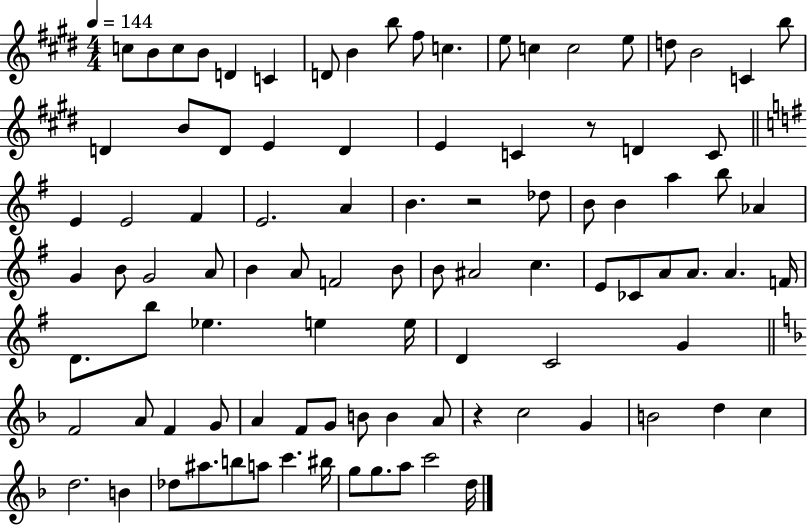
C5/e B4/e C5/e B4/e D4/q C4/q D4/e B4/q B5/e F#5/e C5/q. E5/e C5/q C5/h E5/e D5/e B4/h C4/q B5/e D4/q B4/e D4/e E4/q D4/q E4/q C4/q R/e D4/q C4/e E4/q E4/h F#4/q E4/h. A4/q B4/q. R/h Db5/e B4/e B4/q A5/q B5/e Ab4/q G4/q B4/e G4/h A4/e B4/q A4/e F4/h B4/e B4/e A#4/h C5/q. E4/e Cb4/e A4/e A4/e. A4/q. F4/s D4/e. B5/e Eb5/q. E5/q E5/s D4/q C4/h G4/q F4/h A4/e F4/q G4/e A4/q F4/e G4/e B4/e B4/q A4/e R/q C5/h G4/q B4/h D5/q C5/q D5/h. B4/q Db5/e A#5/e. B5/e A5/e C6/q. B#5/s G5/e G5/e. A5/e C6/h D5/s